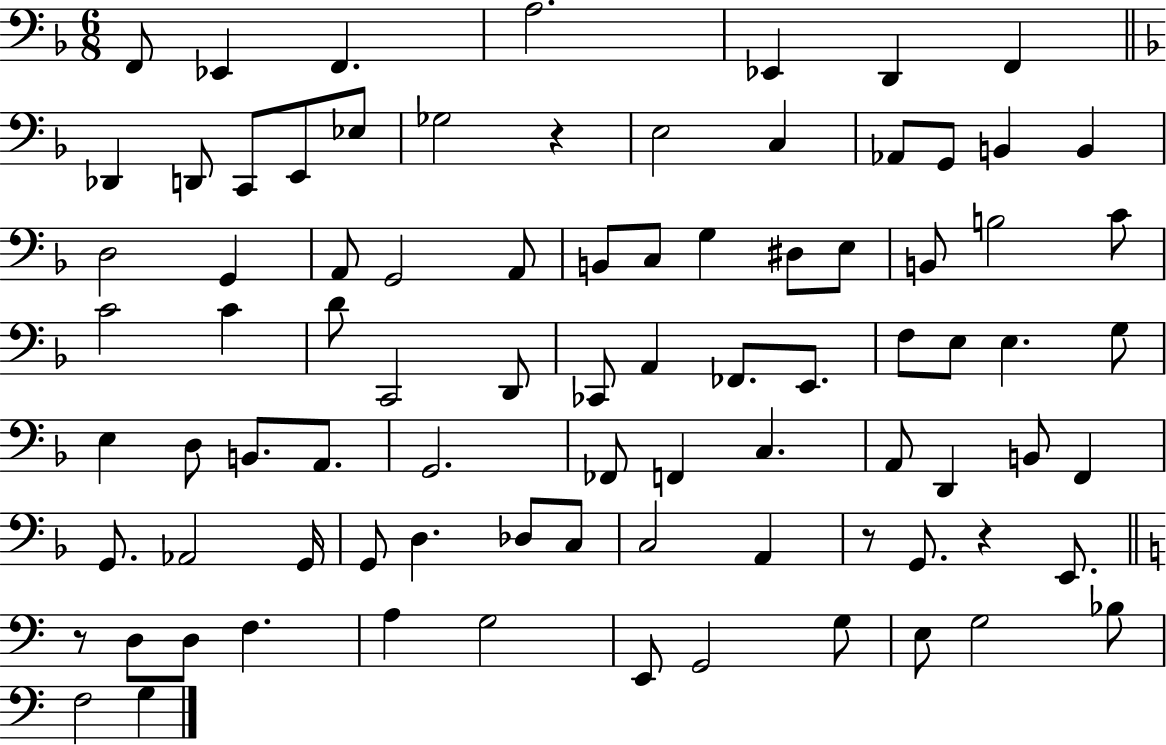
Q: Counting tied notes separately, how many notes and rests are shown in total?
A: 85